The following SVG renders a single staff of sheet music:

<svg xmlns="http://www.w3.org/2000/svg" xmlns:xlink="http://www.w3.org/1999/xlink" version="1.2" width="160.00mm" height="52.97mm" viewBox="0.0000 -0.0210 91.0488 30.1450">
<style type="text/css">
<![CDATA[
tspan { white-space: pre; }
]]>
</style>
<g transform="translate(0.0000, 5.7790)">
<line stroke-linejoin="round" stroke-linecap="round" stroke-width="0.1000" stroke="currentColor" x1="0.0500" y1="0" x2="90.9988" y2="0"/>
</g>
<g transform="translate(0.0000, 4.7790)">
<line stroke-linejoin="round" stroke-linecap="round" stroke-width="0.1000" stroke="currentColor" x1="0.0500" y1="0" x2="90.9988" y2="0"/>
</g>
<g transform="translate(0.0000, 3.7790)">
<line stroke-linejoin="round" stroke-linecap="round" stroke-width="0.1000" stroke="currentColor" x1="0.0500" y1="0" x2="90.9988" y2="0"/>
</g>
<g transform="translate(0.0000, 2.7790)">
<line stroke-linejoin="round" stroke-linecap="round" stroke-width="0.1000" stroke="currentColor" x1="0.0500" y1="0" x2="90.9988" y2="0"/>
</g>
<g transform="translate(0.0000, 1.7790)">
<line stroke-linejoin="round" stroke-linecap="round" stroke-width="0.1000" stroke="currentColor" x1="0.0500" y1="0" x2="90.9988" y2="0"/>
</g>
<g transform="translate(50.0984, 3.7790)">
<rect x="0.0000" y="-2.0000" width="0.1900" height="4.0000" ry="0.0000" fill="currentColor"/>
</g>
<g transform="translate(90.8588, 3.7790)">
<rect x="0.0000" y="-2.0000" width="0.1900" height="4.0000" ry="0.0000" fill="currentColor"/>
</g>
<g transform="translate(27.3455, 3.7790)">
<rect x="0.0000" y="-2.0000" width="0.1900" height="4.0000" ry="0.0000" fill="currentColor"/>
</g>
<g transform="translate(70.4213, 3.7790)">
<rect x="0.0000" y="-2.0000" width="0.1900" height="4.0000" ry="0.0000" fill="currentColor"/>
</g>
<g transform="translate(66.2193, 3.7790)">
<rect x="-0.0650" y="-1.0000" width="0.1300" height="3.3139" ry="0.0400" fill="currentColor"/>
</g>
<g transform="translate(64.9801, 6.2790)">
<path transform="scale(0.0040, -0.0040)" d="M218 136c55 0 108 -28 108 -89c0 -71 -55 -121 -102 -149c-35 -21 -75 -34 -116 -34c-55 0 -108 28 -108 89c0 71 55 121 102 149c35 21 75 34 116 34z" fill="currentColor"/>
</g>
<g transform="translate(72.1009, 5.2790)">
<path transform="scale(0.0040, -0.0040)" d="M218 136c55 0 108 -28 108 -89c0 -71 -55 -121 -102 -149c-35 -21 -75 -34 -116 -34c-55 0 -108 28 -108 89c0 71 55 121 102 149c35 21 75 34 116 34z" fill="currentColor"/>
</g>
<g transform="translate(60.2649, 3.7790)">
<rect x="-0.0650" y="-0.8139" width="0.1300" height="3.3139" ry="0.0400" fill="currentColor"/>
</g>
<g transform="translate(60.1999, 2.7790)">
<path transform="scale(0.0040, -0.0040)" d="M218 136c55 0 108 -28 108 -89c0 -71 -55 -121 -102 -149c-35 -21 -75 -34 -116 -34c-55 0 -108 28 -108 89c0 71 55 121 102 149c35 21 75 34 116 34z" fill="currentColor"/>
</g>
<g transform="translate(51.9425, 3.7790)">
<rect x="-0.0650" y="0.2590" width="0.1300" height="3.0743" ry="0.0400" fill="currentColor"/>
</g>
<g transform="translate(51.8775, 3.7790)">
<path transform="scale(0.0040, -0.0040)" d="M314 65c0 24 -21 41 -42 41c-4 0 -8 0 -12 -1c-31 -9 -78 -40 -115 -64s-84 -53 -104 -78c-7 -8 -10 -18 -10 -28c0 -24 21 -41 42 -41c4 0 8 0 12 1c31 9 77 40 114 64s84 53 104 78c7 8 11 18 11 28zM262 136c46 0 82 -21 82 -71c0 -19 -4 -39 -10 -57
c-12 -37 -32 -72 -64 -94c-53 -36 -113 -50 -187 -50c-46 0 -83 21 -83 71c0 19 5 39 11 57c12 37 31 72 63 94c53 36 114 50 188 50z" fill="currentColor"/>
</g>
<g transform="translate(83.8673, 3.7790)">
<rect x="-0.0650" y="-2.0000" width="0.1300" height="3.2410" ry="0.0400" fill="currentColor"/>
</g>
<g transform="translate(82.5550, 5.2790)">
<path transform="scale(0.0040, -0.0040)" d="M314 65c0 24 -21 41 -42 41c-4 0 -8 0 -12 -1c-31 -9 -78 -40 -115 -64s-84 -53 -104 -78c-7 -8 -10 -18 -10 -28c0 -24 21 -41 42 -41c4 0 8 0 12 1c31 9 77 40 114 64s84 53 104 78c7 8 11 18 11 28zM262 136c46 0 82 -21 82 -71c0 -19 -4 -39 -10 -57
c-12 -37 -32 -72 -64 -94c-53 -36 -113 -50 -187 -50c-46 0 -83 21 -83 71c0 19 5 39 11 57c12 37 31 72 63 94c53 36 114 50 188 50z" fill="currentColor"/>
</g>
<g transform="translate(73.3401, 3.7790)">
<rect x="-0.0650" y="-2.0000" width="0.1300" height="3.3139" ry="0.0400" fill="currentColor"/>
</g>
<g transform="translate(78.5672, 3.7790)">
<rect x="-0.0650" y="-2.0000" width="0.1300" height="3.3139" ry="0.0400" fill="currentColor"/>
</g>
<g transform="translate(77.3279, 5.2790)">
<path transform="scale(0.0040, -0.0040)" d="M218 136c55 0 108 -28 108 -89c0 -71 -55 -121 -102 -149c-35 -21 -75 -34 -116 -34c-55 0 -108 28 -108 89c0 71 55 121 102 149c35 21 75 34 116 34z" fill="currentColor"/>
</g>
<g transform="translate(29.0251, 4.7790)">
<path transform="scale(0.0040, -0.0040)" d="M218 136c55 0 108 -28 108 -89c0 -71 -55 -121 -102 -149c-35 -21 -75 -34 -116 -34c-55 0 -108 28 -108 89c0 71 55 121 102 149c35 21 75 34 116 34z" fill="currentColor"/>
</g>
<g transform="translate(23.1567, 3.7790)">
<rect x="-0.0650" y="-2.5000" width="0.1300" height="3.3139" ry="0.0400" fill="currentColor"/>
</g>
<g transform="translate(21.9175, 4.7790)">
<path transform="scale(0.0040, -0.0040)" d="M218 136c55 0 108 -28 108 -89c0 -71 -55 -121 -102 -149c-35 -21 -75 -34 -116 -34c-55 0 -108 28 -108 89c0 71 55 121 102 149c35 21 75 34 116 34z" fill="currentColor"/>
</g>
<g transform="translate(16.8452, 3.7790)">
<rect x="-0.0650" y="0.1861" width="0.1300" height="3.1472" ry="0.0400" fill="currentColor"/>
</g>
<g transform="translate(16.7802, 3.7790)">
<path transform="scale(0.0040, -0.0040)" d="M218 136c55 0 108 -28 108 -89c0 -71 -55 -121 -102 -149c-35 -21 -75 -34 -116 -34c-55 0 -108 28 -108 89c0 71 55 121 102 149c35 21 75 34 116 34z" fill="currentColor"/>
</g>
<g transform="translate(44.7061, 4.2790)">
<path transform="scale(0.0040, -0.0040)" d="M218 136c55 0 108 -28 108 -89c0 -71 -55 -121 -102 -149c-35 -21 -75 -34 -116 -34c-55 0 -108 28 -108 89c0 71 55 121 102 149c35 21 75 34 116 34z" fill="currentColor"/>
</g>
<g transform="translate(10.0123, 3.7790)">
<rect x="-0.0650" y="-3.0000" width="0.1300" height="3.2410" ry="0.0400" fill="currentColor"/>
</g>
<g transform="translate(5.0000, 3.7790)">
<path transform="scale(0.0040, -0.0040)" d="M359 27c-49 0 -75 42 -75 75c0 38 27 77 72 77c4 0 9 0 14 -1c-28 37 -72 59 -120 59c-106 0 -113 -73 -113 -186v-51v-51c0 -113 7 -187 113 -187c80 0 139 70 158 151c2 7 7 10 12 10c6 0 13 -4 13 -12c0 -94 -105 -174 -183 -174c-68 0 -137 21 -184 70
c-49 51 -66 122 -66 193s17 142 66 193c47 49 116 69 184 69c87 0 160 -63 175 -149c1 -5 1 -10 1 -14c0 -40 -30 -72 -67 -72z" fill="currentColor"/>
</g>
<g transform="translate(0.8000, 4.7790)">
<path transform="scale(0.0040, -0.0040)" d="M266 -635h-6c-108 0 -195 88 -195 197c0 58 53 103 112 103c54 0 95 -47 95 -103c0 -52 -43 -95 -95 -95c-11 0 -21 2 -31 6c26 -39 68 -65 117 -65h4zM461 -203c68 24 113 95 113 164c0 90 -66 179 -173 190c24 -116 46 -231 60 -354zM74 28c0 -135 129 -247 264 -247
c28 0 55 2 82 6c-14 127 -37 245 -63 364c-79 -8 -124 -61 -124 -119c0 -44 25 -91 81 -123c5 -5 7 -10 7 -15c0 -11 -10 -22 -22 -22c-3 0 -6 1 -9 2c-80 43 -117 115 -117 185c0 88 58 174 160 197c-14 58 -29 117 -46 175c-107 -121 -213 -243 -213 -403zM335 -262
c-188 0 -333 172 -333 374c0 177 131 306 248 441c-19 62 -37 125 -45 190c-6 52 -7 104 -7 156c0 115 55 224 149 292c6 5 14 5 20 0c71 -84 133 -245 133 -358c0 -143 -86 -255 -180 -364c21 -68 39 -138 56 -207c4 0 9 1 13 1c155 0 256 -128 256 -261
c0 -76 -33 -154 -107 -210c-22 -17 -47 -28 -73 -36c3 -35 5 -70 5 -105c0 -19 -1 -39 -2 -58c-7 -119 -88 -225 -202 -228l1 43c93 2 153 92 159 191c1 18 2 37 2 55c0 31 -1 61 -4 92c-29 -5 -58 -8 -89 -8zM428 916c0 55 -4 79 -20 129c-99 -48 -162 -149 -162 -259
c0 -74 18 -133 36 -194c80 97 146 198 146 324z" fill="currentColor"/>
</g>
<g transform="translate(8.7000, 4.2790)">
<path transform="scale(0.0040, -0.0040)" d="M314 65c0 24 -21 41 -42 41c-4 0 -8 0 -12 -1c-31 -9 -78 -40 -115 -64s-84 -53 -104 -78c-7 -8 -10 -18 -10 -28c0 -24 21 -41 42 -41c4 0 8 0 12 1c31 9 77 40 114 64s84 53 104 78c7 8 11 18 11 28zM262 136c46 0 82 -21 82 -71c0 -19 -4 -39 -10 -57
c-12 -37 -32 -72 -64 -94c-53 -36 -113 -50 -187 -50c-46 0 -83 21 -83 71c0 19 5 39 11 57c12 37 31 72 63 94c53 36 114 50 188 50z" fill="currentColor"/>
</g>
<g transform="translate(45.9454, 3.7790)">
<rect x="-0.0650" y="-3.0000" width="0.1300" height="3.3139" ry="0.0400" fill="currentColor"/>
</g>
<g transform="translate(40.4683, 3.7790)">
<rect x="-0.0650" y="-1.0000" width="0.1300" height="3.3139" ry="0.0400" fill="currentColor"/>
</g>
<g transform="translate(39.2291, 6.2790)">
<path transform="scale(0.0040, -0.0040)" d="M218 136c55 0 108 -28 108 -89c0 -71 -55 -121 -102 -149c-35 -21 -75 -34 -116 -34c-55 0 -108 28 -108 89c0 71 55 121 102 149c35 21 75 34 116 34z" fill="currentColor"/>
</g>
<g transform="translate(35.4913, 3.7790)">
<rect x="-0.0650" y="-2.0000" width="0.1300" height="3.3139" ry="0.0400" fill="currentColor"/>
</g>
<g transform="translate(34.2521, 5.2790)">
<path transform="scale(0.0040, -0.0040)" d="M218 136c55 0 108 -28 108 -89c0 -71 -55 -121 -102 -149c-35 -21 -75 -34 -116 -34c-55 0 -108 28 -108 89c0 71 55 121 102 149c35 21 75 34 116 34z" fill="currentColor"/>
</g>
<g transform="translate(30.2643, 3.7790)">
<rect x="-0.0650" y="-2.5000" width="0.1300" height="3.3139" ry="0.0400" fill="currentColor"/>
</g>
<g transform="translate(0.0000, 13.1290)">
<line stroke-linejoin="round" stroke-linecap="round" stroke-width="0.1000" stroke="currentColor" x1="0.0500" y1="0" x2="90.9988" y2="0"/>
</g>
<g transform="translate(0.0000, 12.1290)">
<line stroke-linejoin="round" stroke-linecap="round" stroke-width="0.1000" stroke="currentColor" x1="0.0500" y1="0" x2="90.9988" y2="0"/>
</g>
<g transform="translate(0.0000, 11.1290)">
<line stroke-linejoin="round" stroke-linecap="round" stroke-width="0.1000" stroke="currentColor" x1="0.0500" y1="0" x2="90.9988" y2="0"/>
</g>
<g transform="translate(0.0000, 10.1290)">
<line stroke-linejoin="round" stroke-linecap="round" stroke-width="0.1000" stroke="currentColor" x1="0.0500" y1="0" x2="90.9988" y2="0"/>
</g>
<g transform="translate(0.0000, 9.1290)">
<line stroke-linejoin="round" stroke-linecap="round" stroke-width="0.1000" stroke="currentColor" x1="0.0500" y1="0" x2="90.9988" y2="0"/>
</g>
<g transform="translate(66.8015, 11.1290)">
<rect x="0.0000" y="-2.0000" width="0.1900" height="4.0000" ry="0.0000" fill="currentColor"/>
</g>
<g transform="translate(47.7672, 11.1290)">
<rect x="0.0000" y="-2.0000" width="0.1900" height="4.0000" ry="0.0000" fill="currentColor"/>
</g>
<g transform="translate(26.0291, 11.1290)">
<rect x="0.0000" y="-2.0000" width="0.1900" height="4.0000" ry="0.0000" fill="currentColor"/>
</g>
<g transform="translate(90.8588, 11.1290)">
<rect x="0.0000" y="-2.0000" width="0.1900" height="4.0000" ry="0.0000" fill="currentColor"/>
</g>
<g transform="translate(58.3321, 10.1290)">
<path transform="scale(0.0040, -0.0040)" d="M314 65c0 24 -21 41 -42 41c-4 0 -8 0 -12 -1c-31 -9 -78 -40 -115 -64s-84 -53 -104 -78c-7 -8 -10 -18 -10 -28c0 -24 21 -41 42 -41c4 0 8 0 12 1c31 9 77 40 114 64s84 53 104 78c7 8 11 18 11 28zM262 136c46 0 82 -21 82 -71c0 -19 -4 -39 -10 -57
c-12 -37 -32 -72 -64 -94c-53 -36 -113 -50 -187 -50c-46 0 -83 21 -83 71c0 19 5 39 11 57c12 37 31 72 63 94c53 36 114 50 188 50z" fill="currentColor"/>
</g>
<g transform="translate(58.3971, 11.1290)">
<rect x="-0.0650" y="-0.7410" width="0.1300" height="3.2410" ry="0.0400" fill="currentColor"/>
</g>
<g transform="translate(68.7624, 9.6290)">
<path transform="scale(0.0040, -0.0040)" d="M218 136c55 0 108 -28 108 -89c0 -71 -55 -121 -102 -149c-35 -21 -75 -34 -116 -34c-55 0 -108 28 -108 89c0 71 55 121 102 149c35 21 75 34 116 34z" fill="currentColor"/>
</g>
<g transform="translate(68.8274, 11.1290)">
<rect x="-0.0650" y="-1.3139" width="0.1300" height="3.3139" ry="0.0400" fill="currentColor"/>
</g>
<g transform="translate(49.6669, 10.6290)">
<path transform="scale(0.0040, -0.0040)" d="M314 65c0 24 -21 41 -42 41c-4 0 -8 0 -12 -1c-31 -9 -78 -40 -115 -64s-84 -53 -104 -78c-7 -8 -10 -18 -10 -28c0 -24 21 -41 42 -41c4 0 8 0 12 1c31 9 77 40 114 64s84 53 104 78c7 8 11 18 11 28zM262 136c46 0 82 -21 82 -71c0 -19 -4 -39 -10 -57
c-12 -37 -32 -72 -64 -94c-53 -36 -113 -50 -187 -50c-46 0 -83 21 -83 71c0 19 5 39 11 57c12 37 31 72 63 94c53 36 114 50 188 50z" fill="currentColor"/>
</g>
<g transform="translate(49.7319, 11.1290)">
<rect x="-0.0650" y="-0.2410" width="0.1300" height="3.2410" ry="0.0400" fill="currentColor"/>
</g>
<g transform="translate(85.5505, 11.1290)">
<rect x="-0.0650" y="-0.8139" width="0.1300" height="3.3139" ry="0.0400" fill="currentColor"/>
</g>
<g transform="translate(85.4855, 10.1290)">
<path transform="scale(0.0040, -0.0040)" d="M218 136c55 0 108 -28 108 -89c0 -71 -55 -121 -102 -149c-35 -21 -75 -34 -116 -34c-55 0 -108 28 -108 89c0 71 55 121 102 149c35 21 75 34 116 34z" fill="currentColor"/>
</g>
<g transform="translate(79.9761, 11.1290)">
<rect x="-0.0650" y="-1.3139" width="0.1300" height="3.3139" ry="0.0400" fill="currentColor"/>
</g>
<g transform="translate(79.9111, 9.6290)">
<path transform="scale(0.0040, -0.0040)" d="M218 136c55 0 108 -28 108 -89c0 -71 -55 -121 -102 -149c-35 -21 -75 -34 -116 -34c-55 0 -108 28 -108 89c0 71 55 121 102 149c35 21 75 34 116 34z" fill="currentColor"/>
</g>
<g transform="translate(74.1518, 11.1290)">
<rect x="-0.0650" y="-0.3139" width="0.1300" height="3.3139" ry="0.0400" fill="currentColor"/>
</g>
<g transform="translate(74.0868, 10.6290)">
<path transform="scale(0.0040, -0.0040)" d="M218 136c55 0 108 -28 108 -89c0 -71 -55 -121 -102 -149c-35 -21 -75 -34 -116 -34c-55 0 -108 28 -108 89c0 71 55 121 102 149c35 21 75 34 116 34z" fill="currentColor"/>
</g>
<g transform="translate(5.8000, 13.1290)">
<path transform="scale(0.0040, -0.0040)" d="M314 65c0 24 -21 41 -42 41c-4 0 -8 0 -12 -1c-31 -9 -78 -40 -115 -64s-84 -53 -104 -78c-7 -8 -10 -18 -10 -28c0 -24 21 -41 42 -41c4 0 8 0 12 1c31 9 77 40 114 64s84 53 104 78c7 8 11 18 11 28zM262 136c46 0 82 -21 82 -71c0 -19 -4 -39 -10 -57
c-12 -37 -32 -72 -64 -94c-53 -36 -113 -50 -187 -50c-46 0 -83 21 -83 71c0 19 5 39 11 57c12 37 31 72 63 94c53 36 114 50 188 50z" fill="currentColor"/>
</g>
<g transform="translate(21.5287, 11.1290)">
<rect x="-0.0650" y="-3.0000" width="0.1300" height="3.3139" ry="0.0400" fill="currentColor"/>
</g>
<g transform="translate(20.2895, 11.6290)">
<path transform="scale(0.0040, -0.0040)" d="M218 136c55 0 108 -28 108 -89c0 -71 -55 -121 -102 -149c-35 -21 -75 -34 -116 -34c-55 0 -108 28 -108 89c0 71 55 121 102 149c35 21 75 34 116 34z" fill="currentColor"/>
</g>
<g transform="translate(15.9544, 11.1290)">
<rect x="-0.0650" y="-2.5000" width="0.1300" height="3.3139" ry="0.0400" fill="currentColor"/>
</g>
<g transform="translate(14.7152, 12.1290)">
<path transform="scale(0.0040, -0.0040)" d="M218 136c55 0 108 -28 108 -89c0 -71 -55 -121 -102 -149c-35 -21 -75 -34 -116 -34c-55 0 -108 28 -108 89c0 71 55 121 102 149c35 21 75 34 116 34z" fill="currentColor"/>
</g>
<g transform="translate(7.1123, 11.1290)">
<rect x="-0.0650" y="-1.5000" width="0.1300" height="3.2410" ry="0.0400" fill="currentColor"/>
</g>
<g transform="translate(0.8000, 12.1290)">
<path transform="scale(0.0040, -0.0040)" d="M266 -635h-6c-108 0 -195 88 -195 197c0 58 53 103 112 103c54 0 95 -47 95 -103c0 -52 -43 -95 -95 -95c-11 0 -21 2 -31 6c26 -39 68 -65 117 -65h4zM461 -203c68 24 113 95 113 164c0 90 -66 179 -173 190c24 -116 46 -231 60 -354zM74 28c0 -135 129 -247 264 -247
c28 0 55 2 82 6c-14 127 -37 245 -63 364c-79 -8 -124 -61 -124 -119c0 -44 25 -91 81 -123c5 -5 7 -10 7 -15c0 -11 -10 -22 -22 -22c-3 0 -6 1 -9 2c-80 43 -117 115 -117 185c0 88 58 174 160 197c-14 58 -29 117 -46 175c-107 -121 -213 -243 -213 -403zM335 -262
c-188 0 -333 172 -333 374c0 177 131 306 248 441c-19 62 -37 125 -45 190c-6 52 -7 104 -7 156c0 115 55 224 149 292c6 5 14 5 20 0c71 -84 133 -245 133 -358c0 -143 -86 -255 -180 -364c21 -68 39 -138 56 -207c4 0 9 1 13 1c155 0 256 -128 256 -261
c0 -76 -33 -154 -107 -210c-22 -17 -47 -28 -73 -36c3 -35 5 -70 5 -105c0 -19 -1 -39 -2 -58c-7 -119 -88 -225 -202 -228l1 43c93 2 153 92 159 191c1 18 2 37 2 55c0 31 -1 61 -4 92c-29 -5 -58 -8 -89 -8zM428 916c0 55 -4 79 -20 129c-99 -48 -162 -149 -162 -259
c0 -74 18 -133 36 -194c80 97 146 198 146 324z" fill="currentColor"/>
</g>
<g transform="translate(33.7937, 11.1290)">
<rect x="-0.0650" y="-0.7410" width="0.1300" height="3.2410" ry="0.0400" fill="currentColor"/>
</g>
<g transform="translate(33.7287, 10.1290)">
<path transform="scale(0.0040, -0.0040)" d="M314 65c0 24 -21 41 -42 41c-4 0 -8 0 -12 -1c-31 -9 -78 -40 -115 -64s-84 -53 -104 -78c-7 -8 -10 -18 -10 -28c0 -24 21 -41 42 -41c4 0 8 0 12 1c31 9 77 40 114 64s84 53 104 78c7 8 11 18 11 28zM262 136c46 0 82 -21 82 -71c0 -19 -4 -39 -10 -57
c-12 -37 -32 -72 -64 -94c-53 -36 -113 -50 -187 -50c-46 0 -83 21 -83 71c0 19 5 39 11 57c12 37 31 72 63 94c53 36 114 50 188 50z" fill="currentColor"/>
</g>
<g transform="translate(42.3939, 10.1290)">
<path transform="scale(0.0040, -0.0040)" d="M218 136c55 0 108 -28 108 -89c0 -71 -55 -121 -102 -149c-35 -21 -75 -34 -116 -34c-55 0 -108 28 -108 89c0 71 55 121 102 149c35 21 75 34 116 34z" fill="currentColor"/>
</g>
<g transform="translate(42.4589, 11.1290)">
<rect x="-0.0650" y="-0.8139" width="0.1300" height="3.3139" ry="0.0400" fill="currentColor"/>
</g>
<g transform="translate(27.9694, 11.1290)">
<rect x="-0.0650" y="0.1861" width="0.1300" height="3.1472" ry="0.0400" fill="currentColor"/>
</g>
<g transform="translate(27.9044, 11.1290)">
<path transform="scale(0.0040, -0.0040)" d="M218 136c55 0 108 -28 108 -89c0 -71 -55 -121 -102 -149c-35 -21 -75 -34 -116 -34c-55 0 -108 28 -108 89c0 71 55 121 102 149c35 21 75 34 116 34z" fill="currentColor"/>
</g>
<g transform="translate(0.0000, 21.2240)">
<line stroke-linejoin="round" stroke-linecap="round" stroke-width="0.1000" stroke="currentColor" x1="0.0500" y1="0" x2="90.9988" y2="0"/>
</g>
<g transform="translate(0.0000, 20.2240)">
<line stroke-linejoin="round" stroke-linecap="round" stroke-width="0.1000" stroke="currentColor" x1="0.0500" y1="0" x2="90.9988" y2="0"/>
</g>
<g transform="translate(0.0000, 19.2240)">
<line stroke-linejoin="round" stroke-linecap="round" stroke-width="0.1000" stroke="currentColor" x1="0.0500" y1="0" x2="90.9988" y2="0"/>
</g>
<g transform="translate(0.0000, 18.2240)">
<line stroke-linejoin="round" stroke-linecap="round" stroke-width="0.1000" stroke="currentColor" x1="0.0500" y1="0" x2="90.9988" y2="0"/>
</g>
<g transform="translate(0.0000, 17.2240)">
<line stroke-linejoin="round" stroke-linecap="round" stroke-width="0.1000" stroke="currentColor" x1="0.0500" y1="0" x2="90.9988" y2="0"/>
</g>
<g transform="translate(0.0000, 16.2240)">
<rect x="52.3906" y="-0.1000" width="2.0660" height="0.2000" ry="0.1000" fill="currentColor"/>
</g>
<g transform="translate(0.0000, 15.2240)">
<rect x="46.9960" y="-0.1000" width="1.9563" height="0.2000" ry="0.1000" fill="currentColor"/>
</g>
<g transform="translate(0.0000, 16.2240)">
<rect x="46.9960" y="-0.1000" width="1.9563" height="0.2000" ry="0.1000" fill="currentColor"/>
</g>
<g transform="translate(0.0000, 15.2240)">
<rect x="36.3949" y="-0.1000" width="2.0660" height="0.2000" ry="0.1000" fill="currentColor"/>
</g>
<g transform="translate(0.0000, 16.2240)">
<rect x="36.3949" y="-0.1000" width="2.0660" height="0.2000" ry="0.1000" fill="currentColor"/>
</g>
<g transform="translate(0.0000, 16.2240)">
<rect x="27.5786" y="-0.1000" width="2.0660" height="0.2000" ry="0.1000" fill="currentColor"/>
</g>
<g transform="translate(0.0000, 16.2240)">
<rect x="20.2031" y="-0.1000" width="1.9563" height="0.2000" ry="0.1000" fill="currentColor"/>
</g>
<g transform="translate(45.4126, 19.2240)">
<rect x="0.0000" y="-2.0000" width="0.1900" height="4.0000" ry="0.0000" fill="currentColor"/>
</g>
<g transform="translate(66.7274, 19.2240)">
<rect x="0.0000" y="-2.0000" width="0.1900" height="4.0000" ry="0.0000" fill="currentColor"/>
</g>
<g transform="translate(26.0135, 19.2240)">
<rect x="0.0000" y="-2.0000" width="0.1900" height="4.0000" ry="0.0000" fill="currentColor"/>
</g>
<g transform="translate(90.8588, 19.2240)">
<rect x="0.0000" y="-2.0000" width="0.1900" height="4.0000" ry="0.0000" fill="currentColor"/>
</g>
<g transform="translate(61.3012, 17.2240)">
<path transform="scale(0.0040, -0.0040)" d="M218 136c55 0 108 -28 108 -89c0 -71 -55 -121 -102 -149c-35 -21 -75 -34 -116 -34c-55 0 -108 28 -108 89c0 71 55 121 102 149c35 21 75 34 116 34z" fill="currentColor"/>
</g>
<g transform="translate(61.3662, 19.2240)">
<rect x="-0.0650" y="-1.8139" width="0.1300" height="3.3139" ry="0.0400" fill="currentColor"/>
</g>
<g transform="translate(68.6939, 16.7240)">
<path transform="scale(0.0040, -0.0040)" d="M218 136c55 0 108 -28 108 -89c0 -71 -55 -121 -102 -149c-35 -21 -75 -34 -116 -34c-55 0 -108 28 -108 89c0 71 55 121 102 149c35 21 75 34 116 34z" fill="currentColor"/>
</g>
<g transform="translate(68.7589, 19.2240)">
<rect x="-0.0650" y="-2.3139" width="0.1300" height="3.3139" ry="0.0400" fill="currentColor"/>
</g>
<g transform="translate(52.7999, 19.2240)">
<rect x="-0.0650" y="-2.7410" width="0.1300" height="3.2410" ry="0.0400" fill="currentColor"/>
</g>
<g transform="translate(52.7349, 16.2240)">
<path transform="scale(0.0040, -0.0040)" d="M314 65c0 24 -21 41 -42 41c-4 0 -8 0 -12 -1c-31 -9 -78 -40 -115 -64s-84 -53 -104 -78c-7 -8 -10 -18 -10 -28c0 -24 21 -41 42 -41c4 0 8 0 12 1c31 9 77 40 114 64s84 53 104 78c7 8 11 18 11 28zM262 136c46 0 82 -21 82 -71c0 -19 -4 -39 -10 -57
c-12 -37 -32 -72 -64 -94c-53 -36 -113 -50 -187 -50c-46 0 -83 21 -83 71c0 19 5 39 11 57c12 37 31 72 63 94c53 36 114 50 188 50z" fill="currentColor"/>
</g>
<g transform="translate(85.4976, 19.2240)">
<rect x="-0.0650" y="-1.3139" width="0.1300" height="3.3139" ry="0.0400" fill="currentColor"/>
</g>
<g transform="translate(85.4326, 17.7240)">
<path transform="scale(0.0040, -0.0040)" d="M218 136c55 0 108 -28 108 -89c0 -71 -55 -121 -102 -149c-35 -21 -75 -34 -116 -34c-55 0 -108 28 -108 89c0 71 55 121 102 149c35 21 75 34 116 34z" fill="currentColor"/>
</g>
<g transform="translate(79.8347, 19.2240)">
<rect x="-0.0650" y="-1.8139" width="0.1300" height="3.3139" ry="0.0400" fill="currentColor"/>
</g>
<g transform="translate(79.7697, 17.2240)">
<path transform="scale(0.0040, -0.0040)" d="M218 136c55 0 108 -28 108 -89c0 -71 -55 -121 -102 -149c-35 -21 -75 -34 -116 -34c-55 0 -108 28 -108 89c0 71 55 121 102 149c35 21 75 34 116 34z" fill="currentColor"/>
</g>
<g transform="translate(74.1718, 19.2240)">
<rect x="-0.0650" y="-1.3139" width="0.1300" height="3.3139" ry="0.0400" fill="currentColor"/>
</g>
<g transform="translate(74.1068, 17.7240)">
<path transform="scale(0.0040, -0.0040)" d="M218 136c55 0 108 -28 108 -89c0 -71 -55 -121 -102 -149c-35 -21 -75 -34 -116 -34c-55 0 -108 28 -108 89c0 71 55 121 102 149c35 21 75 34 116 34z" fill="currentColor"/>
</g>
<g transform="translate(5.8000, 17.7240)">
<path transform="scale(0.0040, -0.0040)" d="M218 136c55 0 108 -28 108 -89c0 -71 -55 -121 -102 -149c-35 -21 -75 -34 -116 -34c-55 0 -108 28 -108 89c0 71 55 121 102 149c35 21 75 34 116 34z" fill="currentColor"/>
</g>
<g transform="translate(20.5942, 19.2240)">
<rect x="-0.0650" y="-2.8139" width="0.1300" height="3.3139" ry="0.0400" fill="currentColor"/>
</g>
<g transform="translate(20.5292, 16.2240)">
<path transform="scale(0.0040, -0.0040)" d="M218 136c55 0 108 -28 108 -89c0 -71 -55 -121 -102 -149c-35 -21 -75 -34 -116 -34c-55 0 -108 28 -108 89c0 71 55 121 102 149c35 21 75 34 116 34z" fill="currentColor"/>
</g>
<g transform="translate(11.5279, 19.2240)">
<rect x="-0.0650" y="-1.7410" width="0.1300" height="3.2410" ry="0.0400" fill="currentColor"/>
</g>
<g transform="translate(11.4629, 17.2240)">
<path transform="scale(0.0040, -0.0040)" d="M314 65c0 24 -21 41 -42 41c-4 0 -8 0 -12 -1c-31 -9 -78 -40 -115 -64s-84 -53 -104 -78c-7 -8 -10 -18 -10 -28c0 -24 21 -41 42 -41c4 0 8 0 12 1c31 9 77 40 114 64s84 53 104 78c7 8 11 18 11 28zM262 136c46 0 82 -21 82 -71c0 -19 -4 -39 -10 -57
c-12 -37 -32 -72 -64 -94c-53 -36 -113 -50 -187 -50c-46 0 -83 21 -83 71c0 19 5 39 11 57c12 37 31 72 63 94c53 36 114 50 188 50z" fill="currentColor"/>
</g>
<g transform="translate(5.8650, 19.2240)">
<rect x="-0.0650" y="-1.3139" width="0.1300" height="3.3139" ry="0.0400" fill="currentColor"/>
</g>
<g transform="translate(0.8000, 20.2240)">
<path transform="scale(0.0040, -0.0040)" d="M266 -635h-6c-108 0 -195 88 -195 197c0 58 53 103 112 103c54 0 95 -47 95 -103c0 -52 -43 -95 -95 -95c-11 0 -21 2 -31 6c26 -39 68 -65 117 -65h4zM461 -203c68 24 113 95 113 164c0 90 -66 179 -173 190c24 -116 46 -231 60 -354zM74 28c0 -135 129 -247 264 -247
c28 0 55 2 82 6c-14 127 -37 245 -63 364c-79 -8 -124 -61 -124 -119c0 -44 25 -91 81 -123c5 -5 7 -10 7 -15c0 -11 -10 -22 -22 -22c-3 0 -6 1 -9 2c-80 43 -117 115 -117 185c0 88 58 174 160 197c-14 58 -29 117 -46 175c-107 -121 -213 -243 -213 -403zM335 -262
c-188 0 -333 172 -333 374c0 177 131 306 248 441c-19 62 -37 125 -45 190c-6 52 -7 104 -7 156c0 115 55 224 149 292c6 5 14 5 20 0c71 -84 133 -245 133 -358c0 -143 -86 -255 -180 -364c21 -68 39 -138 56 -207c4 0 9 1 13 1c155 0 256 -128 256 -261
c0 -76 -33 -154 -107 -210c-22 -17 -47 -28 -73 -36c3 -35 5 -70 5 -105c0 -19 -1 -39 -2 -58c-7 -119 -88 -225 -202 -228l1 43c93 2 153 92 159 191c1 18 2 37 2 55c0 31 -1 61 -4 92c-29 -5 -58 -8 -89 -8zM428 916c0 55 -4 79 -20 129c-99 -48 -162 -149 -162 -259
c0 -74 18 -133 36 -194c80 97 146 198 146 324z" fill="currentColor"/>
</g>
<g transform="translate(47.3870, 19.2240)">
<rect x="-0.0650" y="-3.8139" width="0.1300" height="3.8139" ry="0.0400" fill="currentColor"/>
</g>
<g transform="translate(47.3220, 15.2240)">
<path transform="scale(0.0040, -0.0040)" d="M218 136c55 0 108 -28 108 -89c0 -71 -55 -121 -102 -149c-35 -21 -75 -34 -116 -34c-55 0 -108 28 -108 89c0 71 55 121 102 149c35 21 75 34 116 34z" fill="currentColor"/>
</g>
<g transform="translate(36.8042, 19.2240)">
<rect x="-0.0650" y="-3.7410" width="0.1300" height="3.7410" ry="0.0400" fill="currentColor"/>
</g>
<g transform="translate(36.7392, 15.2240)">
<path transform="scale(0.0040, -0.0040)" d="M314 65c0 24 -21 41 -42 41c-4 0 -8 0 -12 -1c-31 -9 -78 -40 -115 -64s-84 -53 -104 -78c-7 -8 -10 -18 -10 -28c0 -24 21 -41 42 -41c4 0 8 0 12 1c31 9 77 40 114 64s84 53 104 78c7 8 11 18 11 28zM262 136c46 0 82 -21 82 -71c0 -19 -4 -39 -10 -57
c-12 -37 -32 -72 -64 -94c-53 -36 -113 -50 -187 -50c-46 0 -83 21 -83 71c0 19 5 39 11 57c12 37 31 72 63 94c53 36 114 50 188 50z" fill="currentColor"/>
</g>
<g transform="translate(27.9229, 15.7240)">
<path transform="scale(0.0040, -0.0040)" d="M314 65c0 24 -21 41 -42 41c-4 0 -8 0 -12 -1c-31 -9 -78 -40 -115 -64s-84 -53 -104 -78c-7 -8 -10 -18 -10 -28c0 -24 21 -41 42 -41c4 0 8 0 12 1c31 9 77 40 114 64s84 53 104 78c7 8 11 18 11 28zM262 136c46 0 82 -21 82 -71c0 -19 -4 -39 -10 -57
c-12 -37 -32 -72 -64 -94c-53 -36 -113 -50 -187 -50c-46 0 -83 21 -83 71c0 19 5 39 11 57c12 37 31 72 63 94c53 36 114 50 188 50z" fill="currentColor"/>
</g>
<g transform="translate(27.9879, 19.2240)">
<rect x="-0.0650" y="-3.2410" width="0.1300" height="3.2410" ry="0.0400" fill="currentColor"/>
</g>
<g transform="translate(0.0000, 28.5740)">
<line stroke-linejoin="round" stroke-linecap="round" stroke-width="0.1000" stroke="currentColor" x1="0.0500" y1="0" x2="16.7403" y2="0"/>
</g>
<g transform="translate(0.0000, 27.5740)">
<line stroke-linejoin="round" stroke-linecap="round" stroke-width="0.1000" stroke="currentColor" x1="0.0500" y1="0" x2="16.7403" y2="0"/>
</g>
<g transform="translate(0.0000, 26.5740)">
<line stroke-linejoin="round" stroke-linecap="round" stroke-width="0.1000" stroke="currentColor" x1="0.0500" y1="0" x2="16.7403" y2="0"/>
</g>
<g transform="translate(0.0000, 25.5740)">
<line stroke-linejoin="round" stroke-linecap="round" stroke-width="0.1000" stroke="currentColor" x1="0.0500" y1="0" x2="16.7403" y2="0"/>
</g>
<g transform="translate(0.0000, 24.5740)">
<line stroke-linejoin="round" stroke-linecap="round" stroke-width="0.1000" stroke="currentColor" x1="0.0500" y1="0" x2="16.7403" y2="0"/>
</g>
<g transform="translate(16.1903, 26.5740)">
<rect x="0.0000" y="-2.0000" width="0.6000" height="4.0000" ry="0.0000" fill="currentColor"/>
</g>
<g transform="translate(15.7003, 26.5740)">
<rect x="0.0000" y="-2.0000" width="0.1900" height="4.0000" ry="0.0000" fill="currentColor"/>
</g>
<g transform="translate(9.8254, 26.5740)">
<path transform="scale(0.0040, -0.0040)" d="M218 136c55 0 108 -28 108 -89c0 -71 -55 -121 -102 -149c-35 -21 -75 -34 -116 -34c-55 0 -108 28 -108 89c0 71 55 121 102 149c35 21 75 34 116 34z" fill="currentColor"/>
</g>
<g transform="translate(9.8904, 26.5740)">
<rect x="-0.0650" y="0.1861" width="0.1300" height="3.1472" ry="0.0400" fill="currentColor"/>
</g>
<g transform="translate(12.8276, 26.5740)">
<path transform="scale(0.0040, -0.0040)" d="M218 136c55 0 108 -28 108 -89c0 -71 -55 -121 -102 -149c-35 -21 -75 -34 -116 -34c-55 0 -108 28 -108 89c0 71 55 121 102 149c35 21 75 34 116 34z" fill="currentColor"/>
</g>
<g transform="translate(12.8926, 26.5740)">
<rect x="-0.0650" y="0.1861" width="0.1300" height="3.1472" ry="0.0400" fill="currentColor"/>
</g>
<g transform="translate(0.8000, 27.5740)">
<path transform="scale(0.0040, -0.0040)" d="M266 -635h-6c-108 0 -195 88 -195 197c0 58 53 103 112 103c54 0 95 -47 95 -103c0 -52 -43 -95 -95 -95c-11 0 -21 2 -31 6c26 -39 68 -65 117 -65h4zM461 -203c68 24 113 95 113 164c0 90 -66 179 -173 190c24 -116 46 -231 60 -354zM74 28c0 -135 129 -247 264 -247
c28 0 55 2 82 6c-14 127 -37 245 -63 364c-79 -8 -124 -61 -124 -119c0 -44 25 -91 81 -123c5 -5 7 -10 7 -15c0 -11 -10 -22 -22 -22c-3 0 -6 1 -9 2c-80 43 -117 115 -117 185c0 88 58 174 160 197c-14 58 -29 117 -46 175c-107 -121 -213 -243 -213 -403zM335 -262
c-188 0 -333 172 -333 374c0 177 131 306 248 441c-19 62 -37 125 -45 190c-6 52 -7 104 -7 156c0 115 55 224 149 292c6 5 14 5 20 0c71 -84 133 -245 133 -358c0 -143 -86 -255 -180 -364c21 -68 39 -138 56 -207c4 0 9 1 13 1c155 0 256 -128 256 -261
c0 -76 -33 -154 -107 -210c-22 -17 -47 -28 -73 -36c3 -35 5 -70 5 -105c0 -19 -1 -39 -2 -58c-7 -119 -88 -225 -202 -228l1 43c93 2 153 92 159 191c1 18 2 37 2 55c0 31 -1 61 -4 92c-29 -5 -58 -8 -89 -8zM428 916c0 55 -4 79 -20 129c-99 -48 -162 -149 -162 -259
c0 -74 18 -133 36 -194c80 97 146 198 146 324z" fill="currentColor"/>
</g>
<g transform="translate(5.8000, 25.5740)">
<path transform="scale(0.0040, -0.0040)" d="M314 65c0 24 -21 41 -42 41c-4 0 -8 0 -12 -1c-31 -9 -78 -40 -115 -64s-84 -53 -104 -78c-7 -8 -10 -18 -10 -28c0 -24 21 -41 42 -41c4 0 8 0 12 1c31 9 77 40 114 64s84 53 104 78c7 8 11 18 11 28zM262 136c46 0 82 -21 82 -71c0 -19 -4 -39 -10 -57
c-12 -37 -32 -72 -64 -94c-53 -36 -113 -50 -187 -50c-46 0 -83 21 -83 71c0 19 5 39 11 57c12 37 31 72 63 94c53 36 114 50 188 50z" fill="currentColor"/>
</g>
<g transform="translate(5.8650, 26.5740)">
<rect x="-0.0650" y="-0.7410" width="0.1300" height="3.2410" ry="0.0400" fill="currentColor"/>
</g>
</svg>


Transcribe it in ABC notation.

X:1
T:
M:C
L:1/8
K:C
A4 B2 G2 | G2 F2 D2 A2 | B4 d2 D2 | F2 F2 F4 |
E4 G2 A2 | B2 d4 d2 | c4 d4 | e2 c2 e2 d2 |
e2 f4 a2 | b4 c'4 | c'2 a4 f2 | g2 e2 f2 e2 |
d4 B2 B2 |]